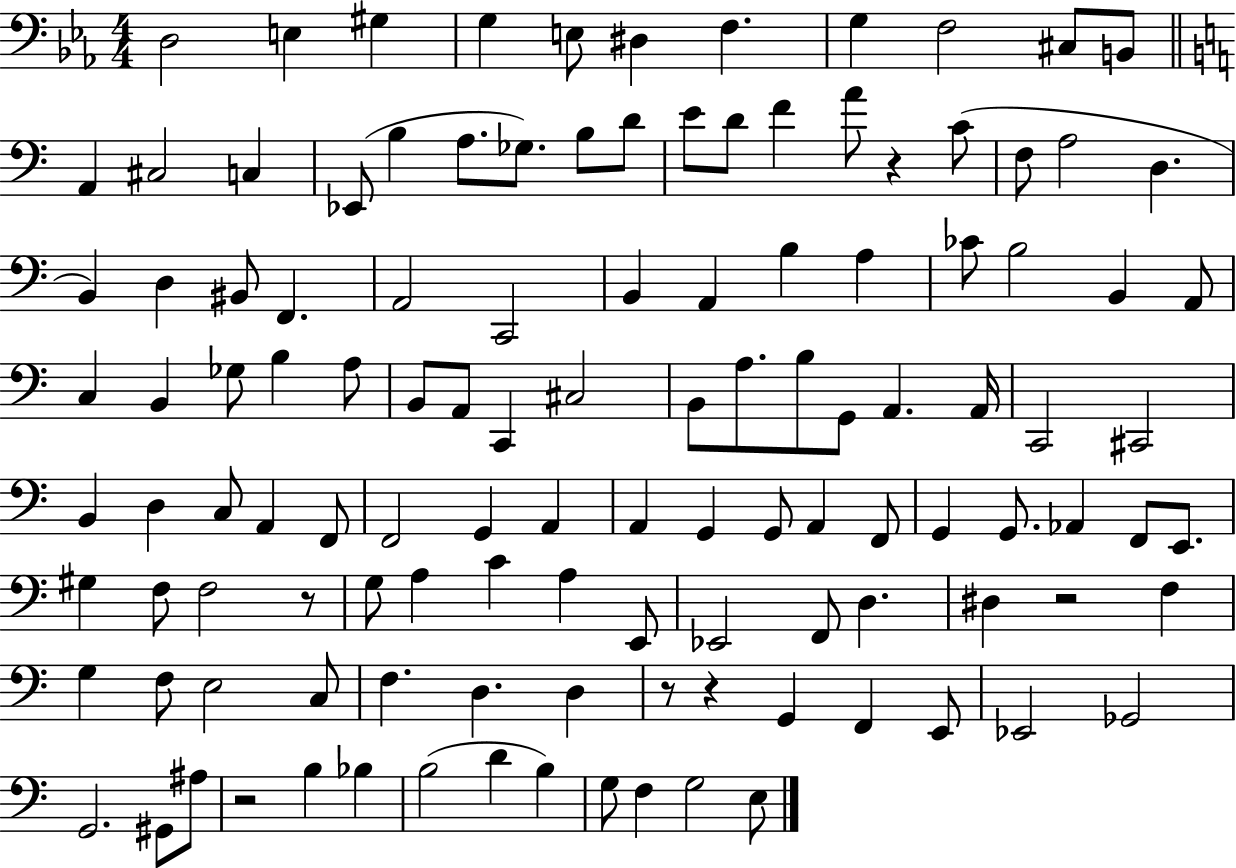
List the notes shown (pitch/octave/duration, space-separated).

D3/h E3/q G#3/q G3/q E3/e D#3/q F3/q. G3/q F3/h C#3/e B2/e A2/q C#3/h C3/q Eb2/e B3/q A3/e. Gb3/e. B3/e D4/e E4/e D4/e F4/q A4/e R/q C4/e F3/e A3/h D3/q. B2/q D3/q B#2/e F2/q. A2/h C2/h B2/q A2/q B3/q A3/q Cb4/e B3/h B2/q A2/e C3/q B2/q Gb3/e B3/q A3/e B2/e A2/e C2/q C#3/h B2/e A3/e. B3/e G2/e A2/q. A2/s C2/h C#2/h B2/q D3/q C3/e A2/q F2/e F2/h G2/q A2/q A2/q G2/q G2/e A2/q F2/e G2/q G2/e. Ab2/q F2/e E2/e. G#3/q F3/e F3/h R/e G3/e A3/q C4/q A3/q E2/e Eb2/h F2/e D3/q. D#3/q R/h F3/q G3/q F3/e E3/h C3/e F3/q. D3/q. D3/q R/e R/q G2/q F2/q E2/e Eb2/h Gb2/h G2/h. G#2/e A#3/e R/h B3/q Bb3/q B3/h D4/q B3/q G3/e F3/q G3/h E3/e